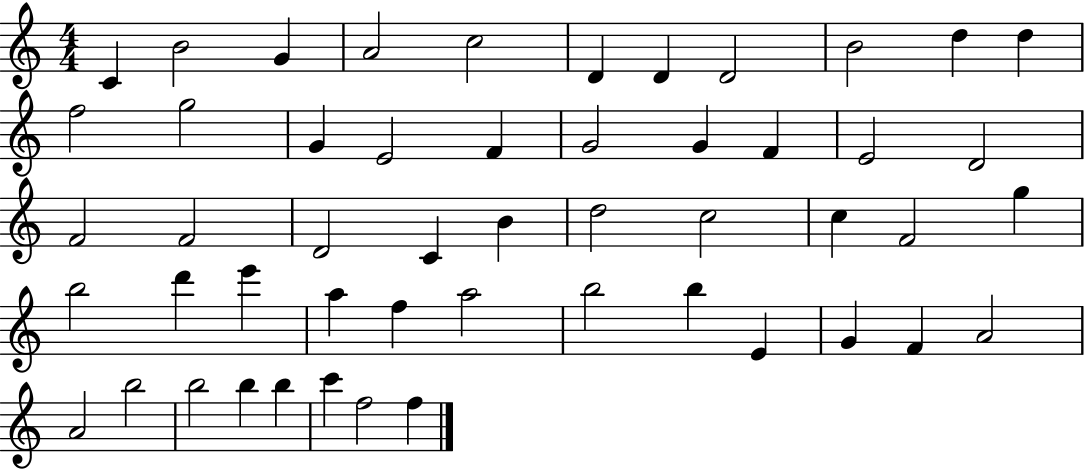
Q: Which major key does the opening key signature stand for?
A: C major